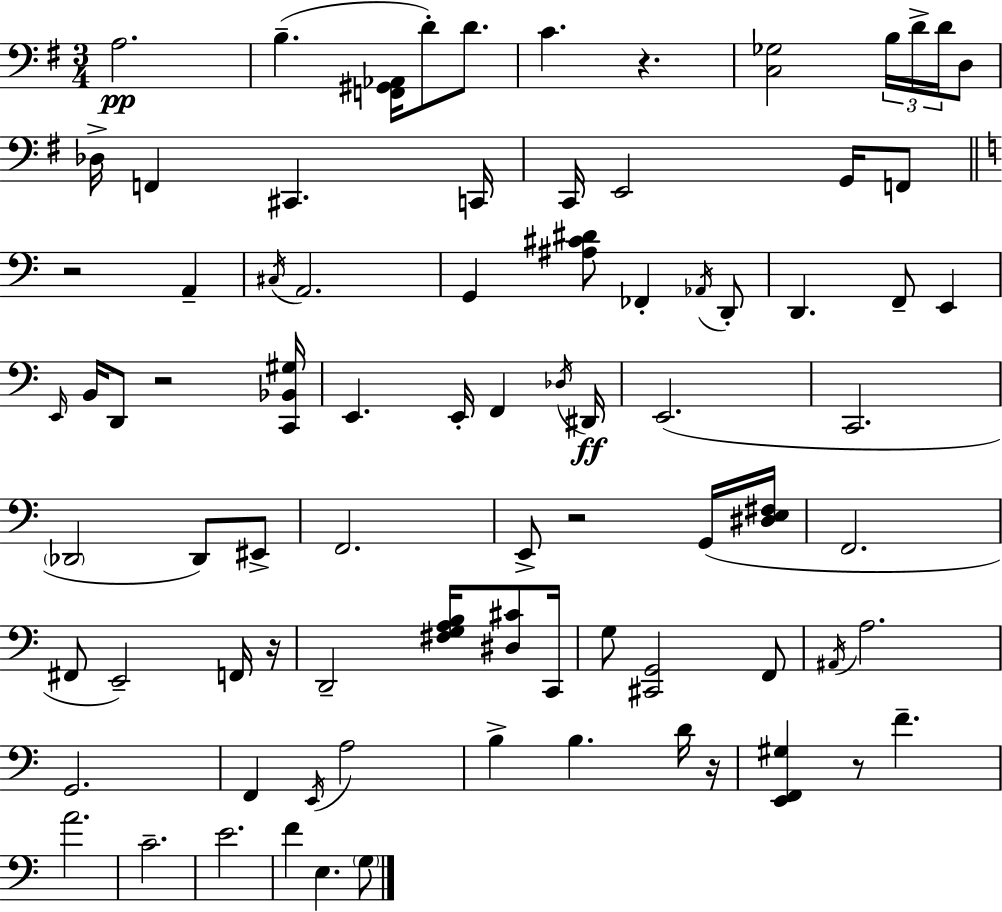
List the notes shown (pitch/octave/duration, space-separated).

A3/h. B3/q. [F2,G#2,Ab2]/s D4/e D4/e. C4/q. R/q. [C3,Gb3]/h 3(B3/s D4/s D4/s) D3/e Db3/s F2/q C#2/q. C2/s C2/s E2/h G2/s F2/e R/h A2/q {C#3/s} A2/h. G2/q [A#3,C#4,D#4]/e Fb2/q {Ab2/s} D2/e D2/q. F2/e E2/q {E2/s} B2/s D2/e R/h [C2,Bb2,G#3]/s E2/q. E2/s F2/q {Db3/s} D#2/s E2/h. C2/h. Db2/h Db2/e E#2/e F2/h. E2/e R/h G2/s [D#3,E3,F#3]/s F2/h. F#2/e E2/h F2/s R/s D2/h [F#3,G3,A3,B3]/s [D#3,C#4]/e C2/s G3/e [C#2,G2]/h F2/e {A#2/s} A3/h. G2/h. F2/q {E2/s} A3/h B3/q B3/q. D4/s R/s [E2,F2,G#3]/q R/e F4/q. A4/h. C4/h. E4/h. F4/q E3/q. G3/e